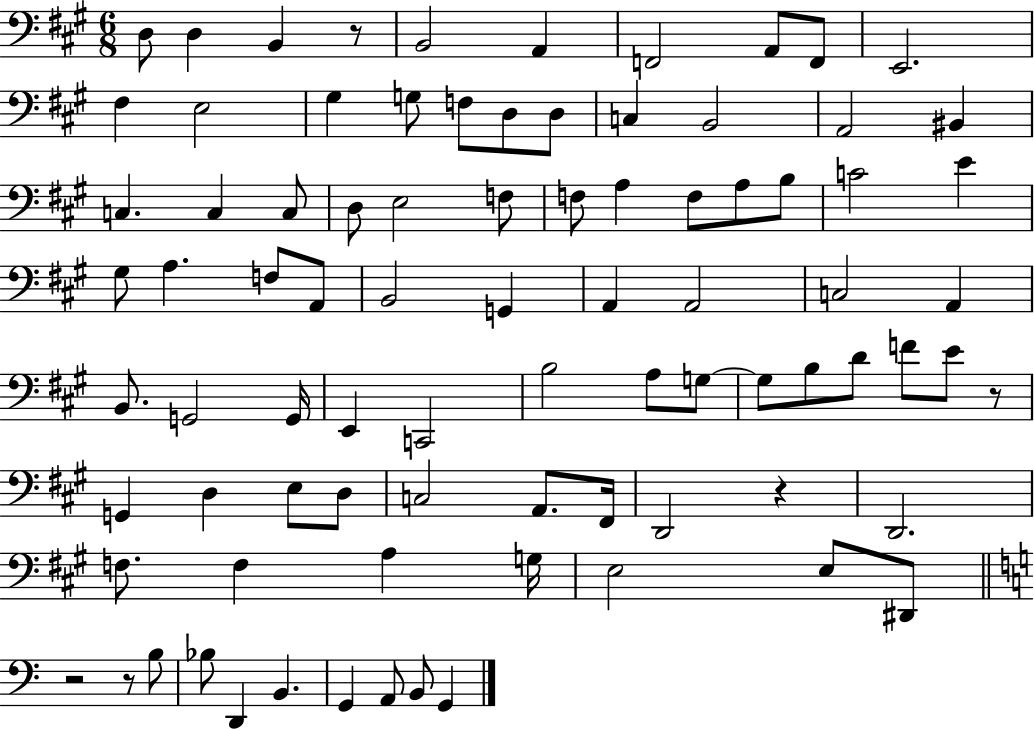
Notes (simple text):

D3/e D3/q B2/q R/e B2/h A2/q F2/h A2/e F2/e E2/h. F#3/q E3/h G#3/q G3/e F3/e D3/e D3/e C3/q B2/h A2/h B#2/q C3/q. C3/q C3/e D3/e E3/h F3/e F3/e A3/q F3/e A3/e B3/e C4/h E4/q G#3/e A3/q. F3/e A2/e B2/h G2/q A2/q A2/h C3/h A2/q B2/e. G2/h G2/s E2/q C2/h B3/h A3/e G3/e G3/e B3/e D4/e F4/e E4/e R/e G2/q D3/q E3/e D3/e C3/h A2/e. F#2/s D2/h R/q D2/h. F3/e. F3/q A3/q G3/s E3/h E3/e D#2/e R/h R/e B3/e Bb3/e D2/q B2/q. G2/q A2/e B2/e G2/q